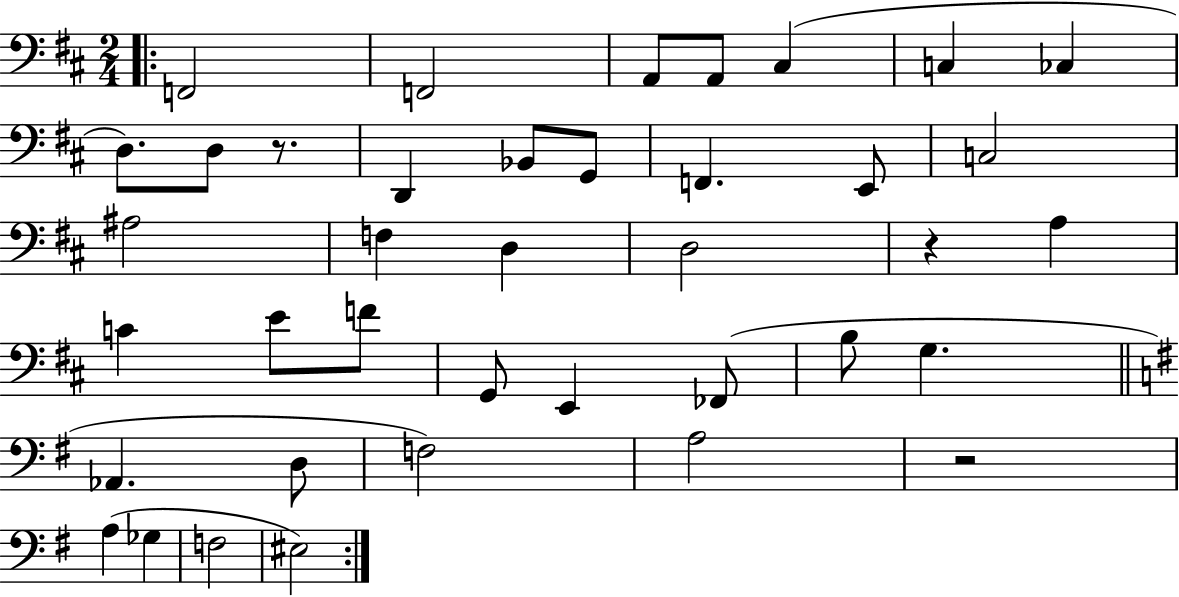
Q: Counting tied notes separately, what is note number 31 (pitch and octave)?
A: F3